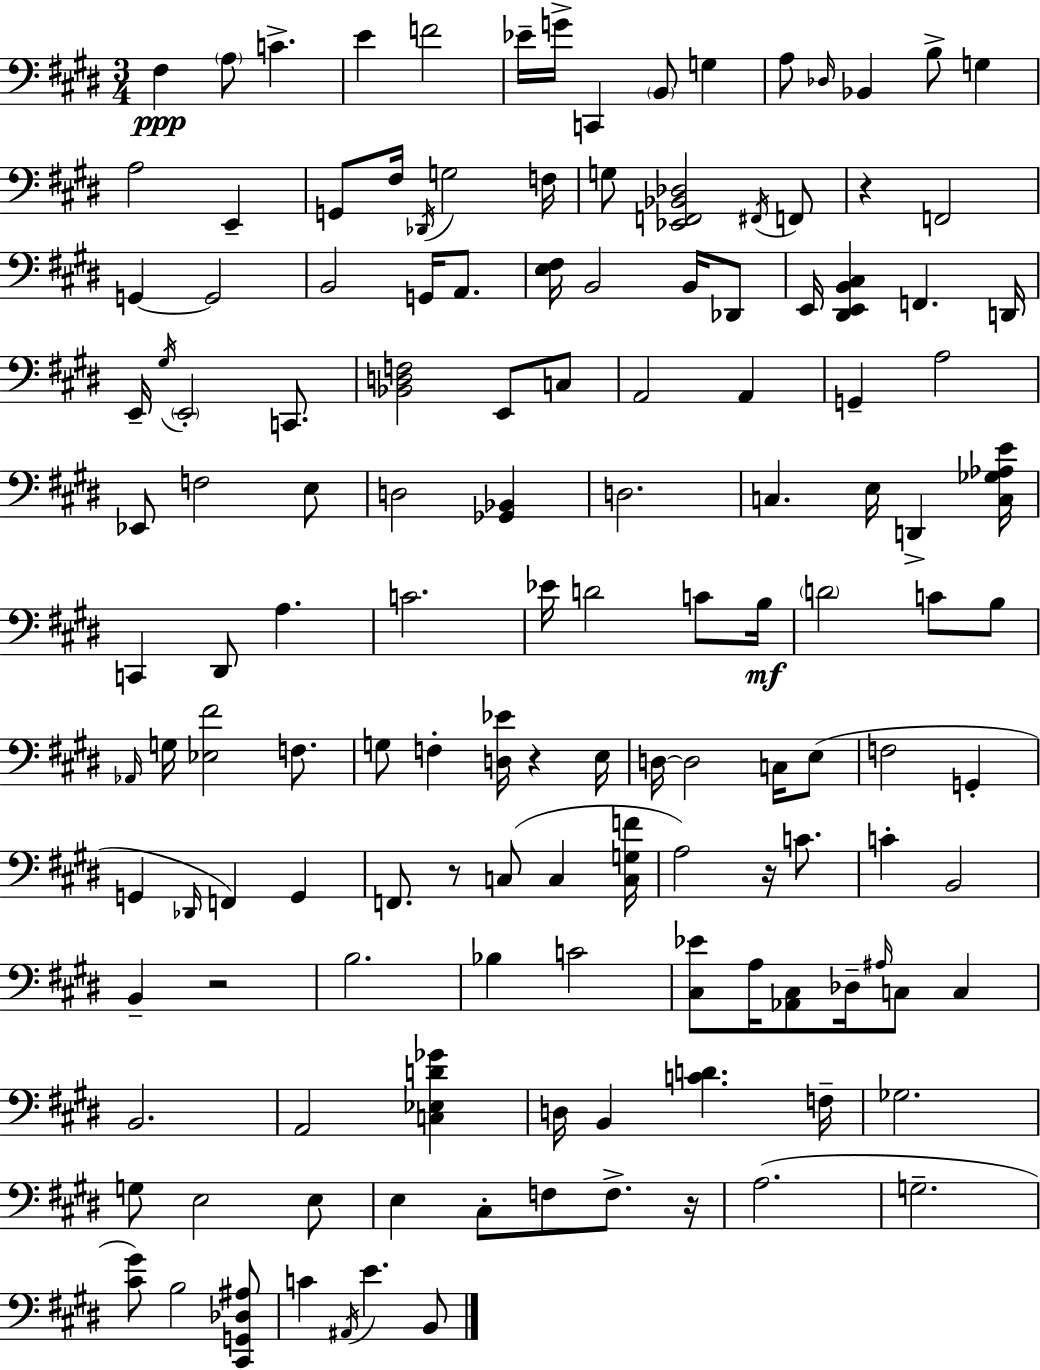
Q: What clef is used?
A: bass